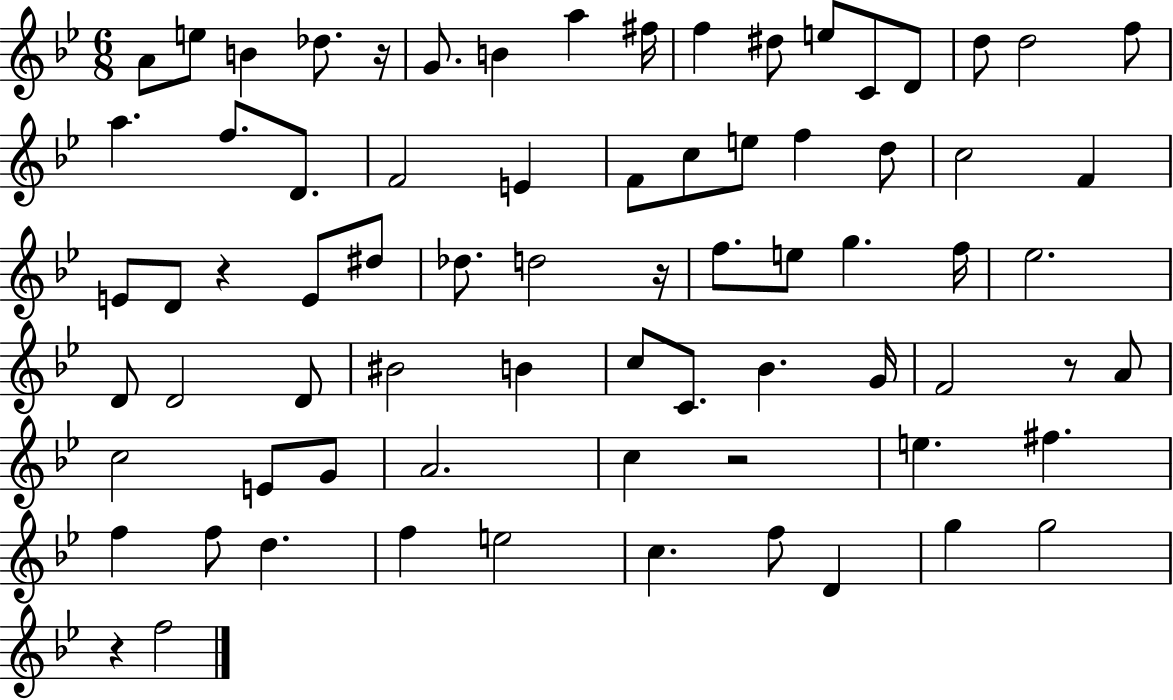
X:1
T:
M:6/8
L:1/8
K:Bb
A =e =B2 _d3/2 z/2 | G3/2 =B2 a2 ^f/2 | f2 ^d =e C =D | d d4 f |
a3 f3/2 D3/2 | F4 =E2 | F c =e f2 d | c4 F2 |
=E D z2 =E ^d | _d3/2 =d4 z/2 | f3/2 =e g3 f/2 | e6 |
D D4 D | ^B4 =B2 | c C3/2 B3 G/2 | F4 z A |
c4 =E G | A6 | c2 z4 | =e3 ^f3 |
f2 f d3 | f2 =e4 | c3 f D2 | g2 g4 |
z2 f4 |]